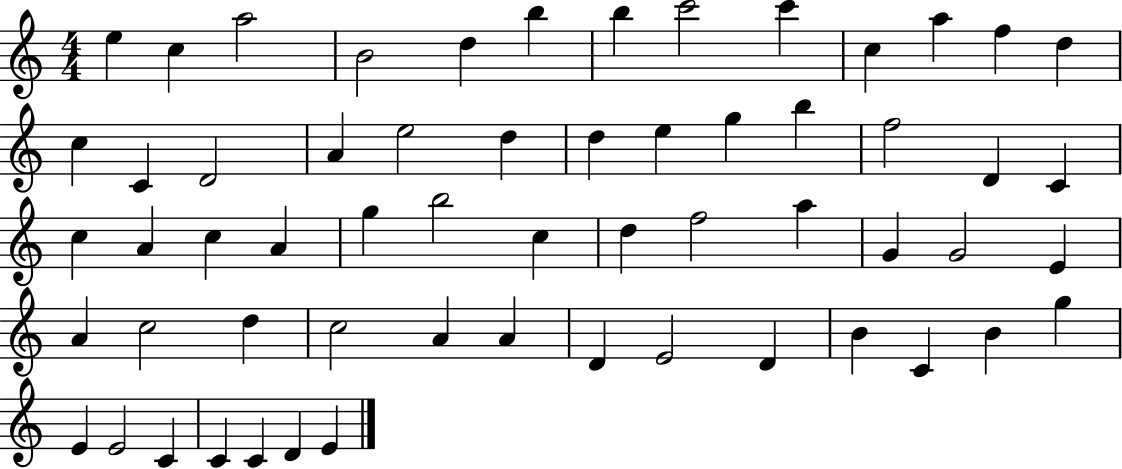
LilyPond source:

{
  \clef treble
  \numericTimeSignature
  \time 4/4
  \key c \major
  e''4 c''4 a''2 | b'2 d''4 b''4 | b''4 c'''2 c'''4 | c''4 a''4 f''4 d''4 | \break c''4 c'4 d'2 | a'4 e''2 d''4 | d''4 e''4 g''4 b''4 | f''2 d'4 c'4 | \break c''4 a'4 c''4 a'4 | g''4 b''2 c''4 | d''4 f''2 a''4 | g'4 g'2 e'4 | \break a'4 c''2 d''4 | c''2 a'4 a'4 | d'4 e'2 d'4 | b'4 c'4 b'4 g''4 | \break e'4 e'2 c'4 | c'4 c'4 d'4 e'4 | \bar "|."
}